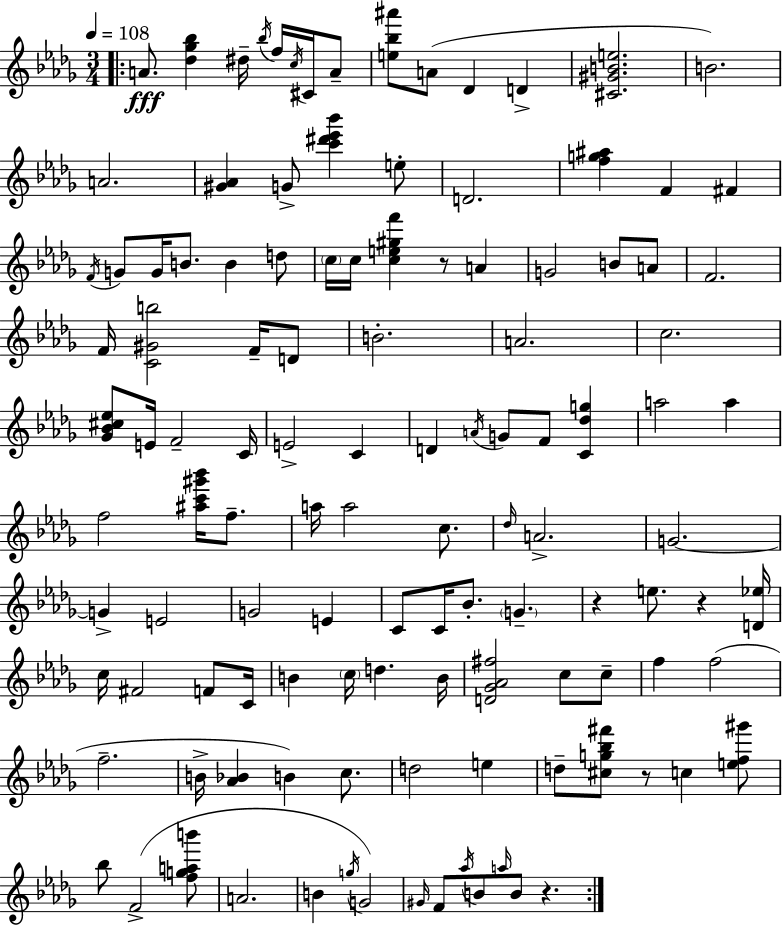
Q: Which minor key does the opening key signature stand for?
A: Bb minor